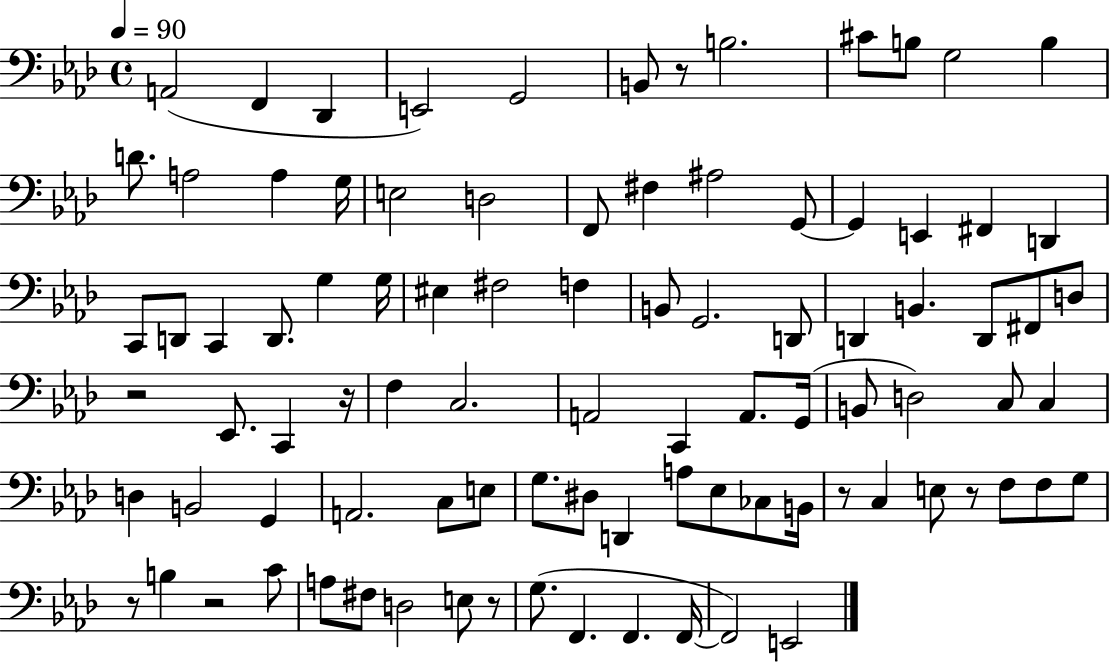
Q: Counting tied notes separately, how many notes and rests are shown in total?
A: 92